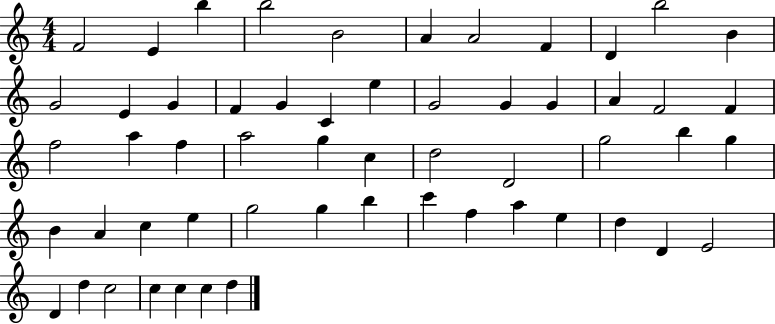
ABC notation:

X:1
T:
M:4/4
L:1/8
K:C
F4 E2 b2 | b4 B4 | A2 A4 F2 | D2 b4 B2 |
G4 E2 G2 | F2 G2 C2 e2 | G4 G2 G2 | A2 F4 F2 |
f4 a2 f2 | a4 g2 c2 | d4 D4 | g4 b2 g2 |
B2 A2 c2 e2 | g4 g2 b2 | c'2 f2 a2 e2 | d2 D2 E4 |
D2 d2 c4 | c2 c2 c2 d2 |]